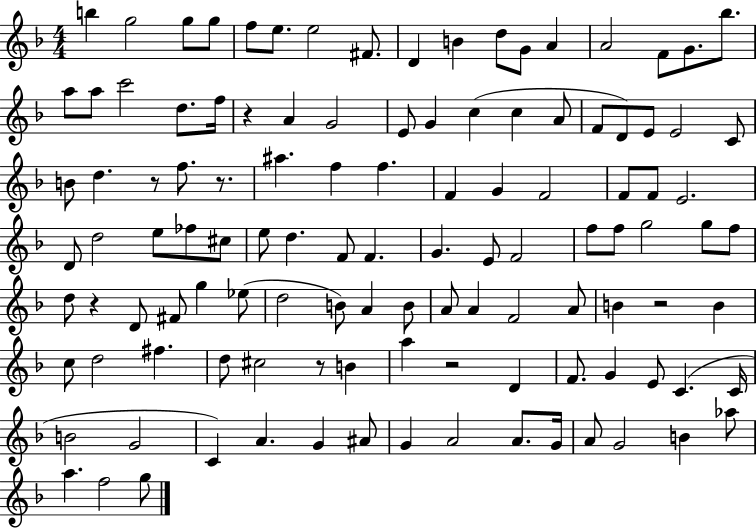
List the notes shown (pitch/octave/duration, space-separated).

B5/q G5/h G5/e G5/e F5/e E5/e. E5/h F#4/e. D4/q B4/q D5/e G4/e A4/q A4/h F4/e G4/e. Bb5/e. A5/e A5/e C6/h D5/e. F5/s R/q A4/q G4/h E4/e G4/q C5/q C5/q A4/e F4/e D4/e E4/e E4/h C4/e B4/e D5/q. R/e F5/e. R/e. A#5/q. F5/q F5/q. F4/q G4/q F4/h F4/e F4/e E4/h. D4/e D5/h E5/e Fb5/e C#5/e E5/e D5/q. F4/e F4/q. G4/q. E4/e F4/h F5/e F5/e G5/h G5/e F5/e D5/e R/q D4/e F#4/e G5/q Eb5/e D5/h B4/e A4/q B4/e A4/e A4/q F4/h A4/e B4/q R/h B4/q C5/e D5/h F#5/q. D5/e C#5/h R/e B4/q A5/q R/h D4/q F4/e. G4/q E4/e C4/q. C4/s B4/h G4/h C4/q A4/q. G4/q A#4/e G4/q A4/h A4/e. G4/s A4/e G4/h B4/q Ab5/e A5/q. F5/h G5/e